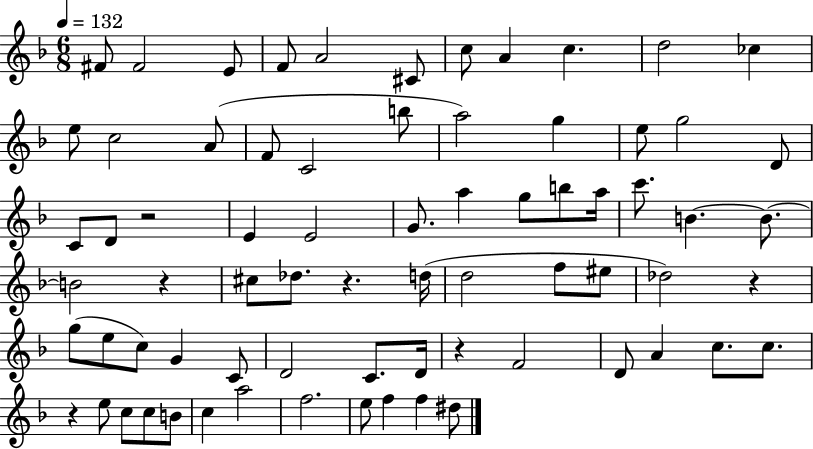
X:1
T:
M:6/8
L:1/8
Q:1/4=132
K:F
^F ^F4 E | F A4 ^C | c A2 c3 | d4 _c2 |
e c4 (A | F C4 =b | a4) g2 | e g4 D |
C D z4 | E2 E4 | G3/2 a2 g =b a/2 | c'3/2 =B3- =B3/2- |
=B4 z2 | ^c _d3/2 z3 (=d/2 | d4 f ^e | _d4) z2 |
(g e c) G2 C | D4 C3/2 D/2 | z2 F4 | D A2 c3/2 c3/2 |
z2 e c c =B | c2 a4 | f6 | e f2 f2 ^d |]